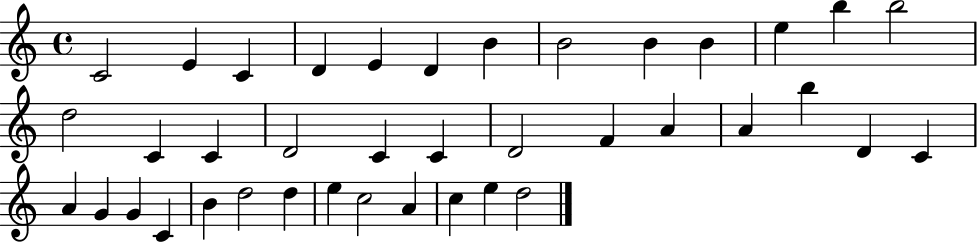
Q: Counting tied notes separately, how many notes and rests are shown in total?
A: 39